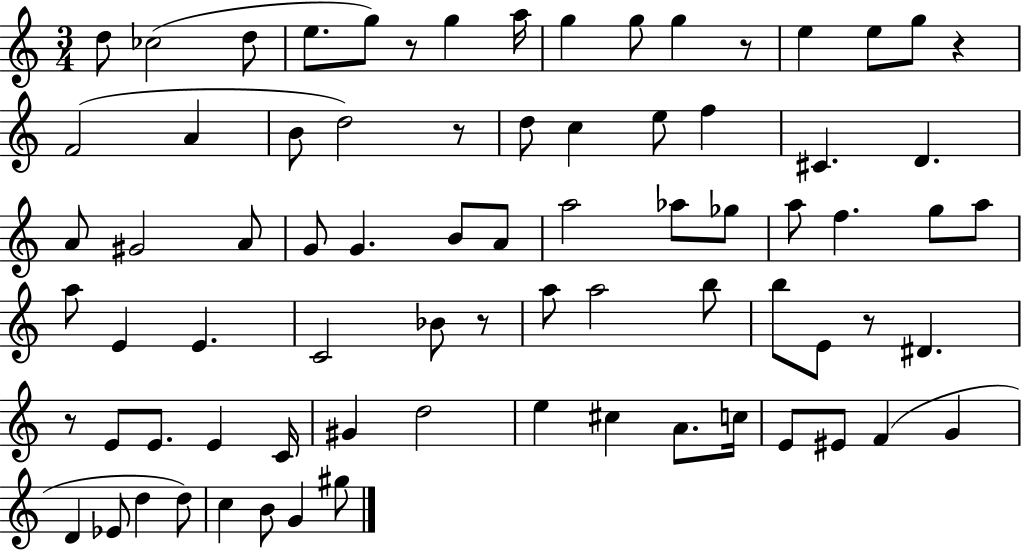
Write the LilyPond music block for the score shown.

{
  \clef treble
  \numericTimeSignature
  \time 3/4
  \key c \major
  d''8 ces''2( d''8 | e''8. g''8) r8 g''4 a''16 | g''4 g''8 g''4 r8 | e''4 e''8 g''8 r4 | \break f'2( a'4 | b'8 d''2) r8 | d''8 c''4 e''8 f''4 | cis'4. d'4. | \break a'8 gis'2 a'8 | g'8 g'4. b'8 a'8 | a''2 aes''8 ges''8 | a''8 f''4. g''8 a''8 | \break a''8 e'4 e'4. | c'2 bes'8 r8 | a''8 a''2 b''8 | b''8 e'8 r8 dis'4. | \break r8 e'8 e'8. e'4 c'16 | gis'4 d''2 | e''4 cis''4 a'8. c''16 | e'8 eis'8 f'4( g'4 | \break d'4 ees'8 d''4 d''8) | c''4 b'8 g'4 gis''8 | \bar "|."
}